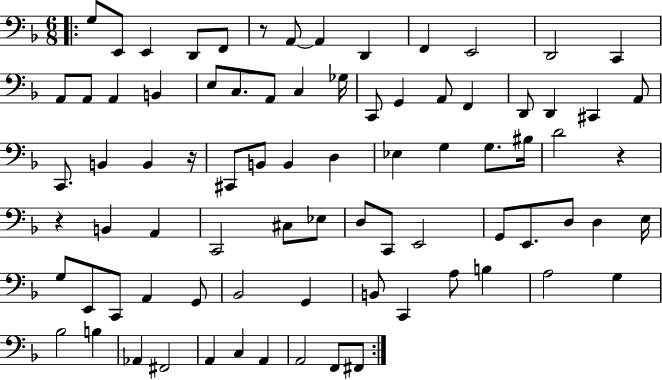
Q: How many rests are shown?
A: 4